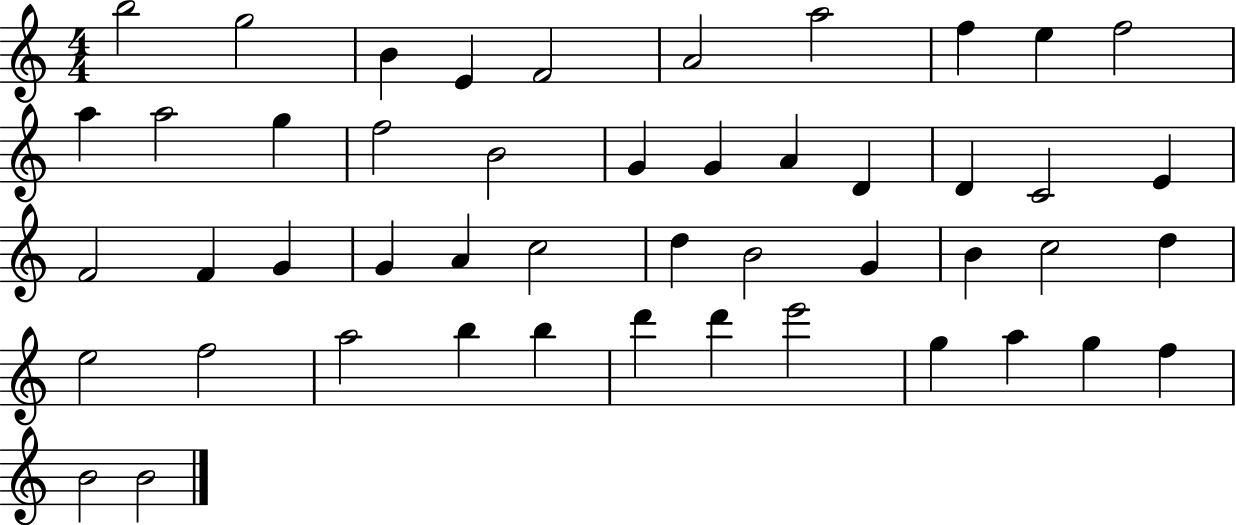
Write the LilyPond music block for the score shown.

{
  \clef treble
  \numericTimeSignature
  \time 4/4
  \key c \major
  b''2 g''2 | b'4 e'4 f'2 | a'2 a''2 | f''4 e''4 f''2 | \break a''4 a''2 g''4 | f''2 b'2 | g'4 g'4 a'4 d'4 | d'4 c'2 e'4 | \break f'2 f'4 g'4 | g'4 a'4 c''2 | d''4 b'2 g'4 | b'4 c''2 d''4 | \break e''2 f''2 | a''2 b''4 b''4 | d'''4 d'''4 e'''2 | g''4 a''4 g''4 f''4 | \break b'2 b'2 | \bar "|."
}